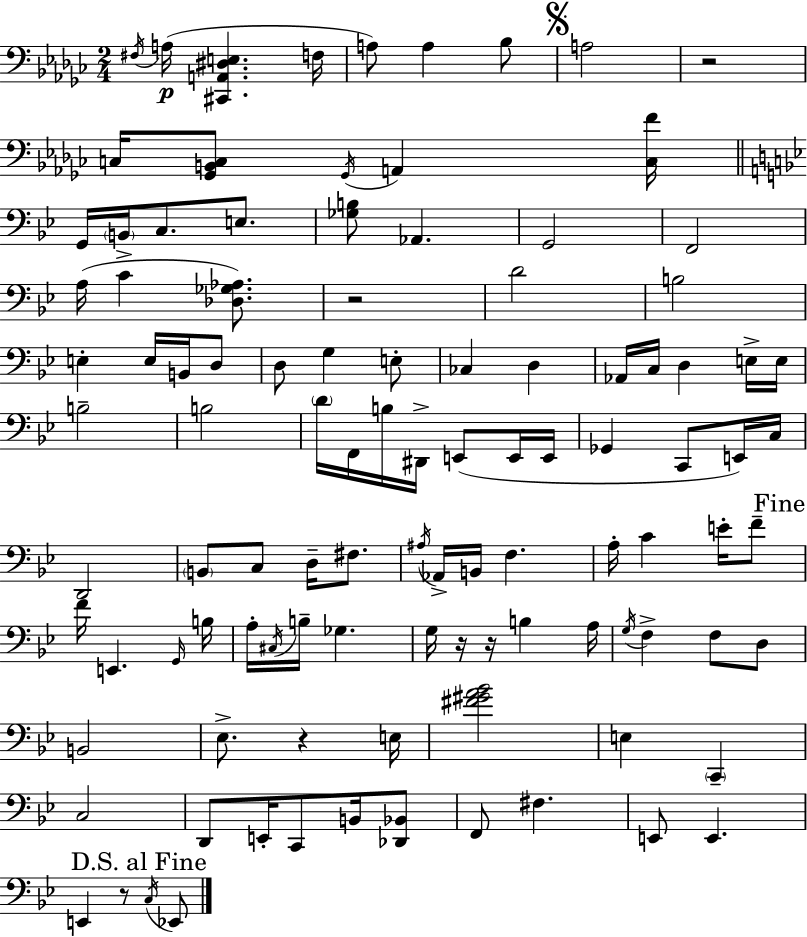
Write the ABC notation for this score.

X:1
T:
M:2/4
L:1/8
K:Ebm clef=bass
{/^F,/2} (!p!=A,/2 [^C,,=A,,^D,=E,]3 =F,/2 | =A,) =A,2 B, !segno!| =A,4 | z4 |
=C,/2 [G,,=B,,=C,] {/G,,/2} =A,,2 [=C,F]/2 ||
K:Bb clef=bass
G,,/2 !accent!=B,,/2 C,3/2 =E,3/2 | [_G,=B,] _A,,3 | G,,4 | F,,4 |
(A,/2 C2 [_D,_G,_A,]3/2) | z4 | D4 | =B,4 |
.=E,2 =E,/2 =B,,/2 D, | D, G,2 .=E, | _C,2 D,2 | _A,,/2 C,/2 D,2 !accent!=E,/2 =E,/2 |
!tenuto!=B,4 | =B,4 | D/2 F,,/2 =B,/2 !accent!^D,,/2 (=E,, =E,,/2 =E,,/2 | _G,,2 C,, =E,,/2) C,/2 |
D,,4 | =B,, C, !tenuto!D,/2 ^F,3/2 | {/^A,/2} !accent!_A,,/2 =B,,/2 F,3 | .A,/2 C2 .=E/2 !tenuto!F "^Fine"|
F/2 =E,,3 {G,,/2} =B,/2 | .A,/2 {/^C,/2} !tenuto!=B,/2 _G,3 | G,/2 z/2 z/2 =B,2 A,/2 | {/G,/2} !accent!F,2 F, D, |
=B,,4 | !accent!E,3/2 z2 =E,/2 | [^F^GAB]4 | =E,2 !tenuto!C,,2 |
C,4 | D,, .=E,,/2 C,, =B,,/2 [_D,,_B,,] | F,, ^F,3 | =E,, =E,,3 |
=E,,2 z {/C,/2} _E,, "^D.S. al Fine"|]